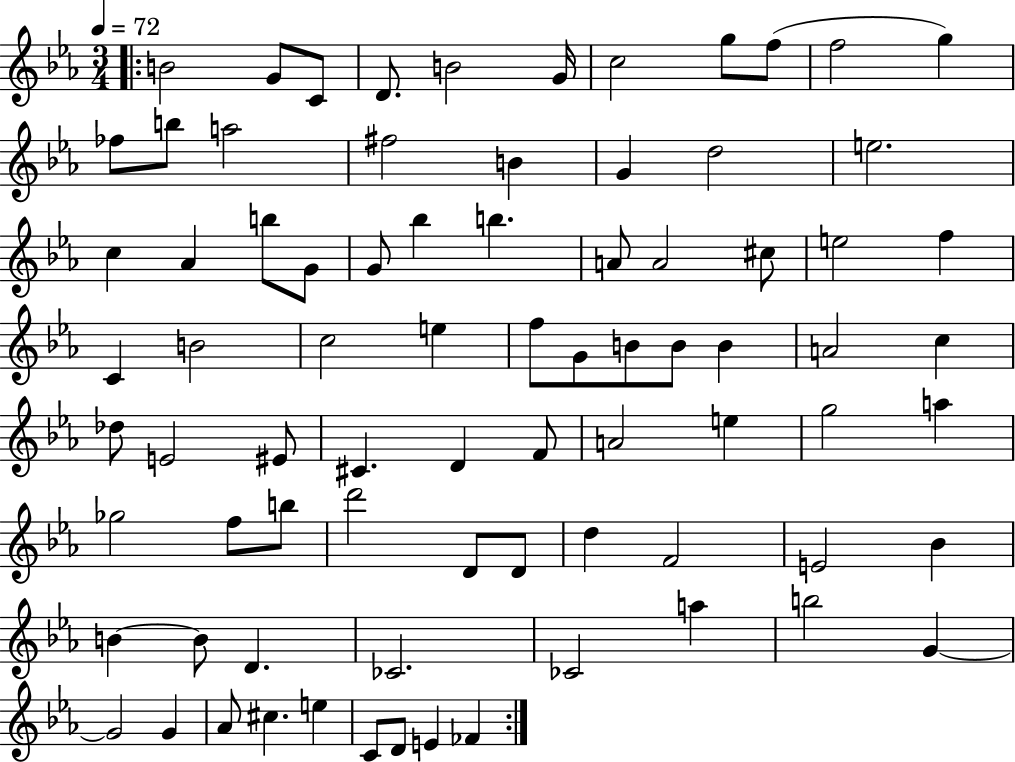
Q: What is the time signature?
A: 3/4